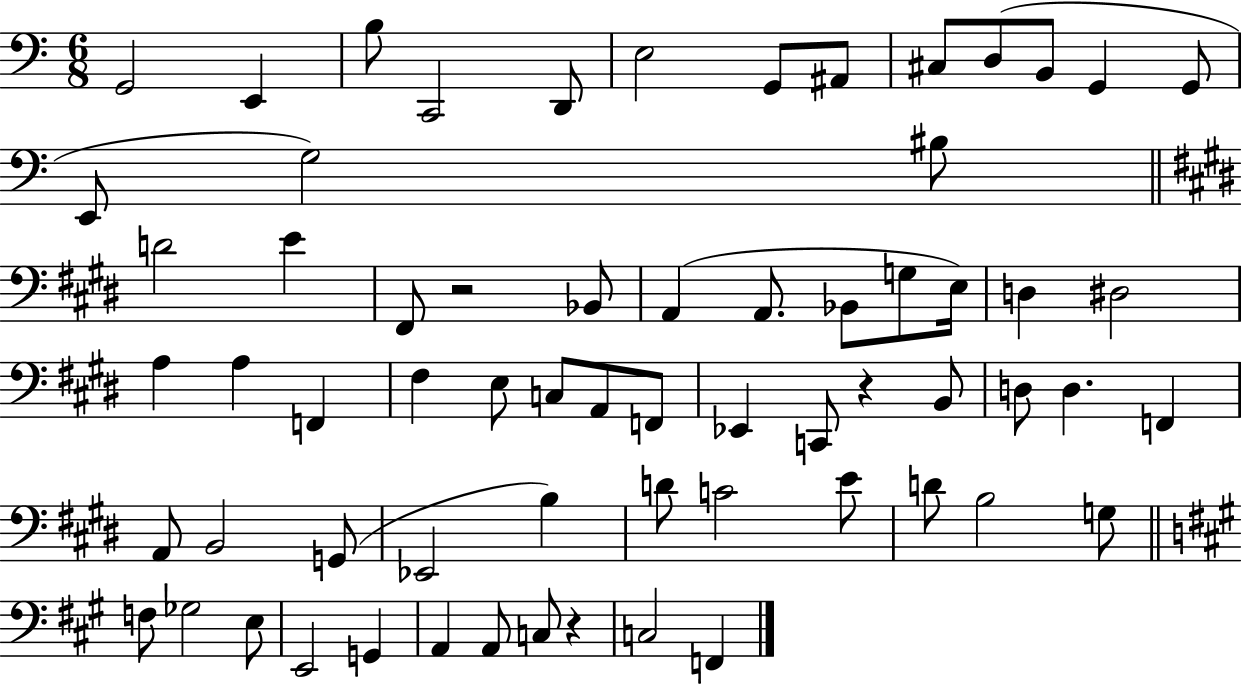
{
  \clef bass
  \numericTimeSignature
  \time 6/8
  \key c \major
  g,2 e,4 | b8 c,2 d,8 | e2 g,8 ais,8 | cis8 d8( b,8 g,4 g,8 | \break e,8 g2) bis8 | \bar "||" \break \key e \major d'2 e'4 | fis,8 r2 bes,8 | a,4( a,8. bes,8 g8 e16) | d4 dis2 | \break a4 a4 f,4 | fis4 e8 c8 a,8 f,8 | ees,4 c,8 r4 b,8 | d8 d4. f,4 | \break a,8 b,2 g,8( | ees,2 b4) | d'8 c'2 e'8 | d'8 b2 g8 | \break \bar "||" \break \key a \major f8 ges2 e8 | e,2 g,4 | a,4 a,8 c8 r4 | c2 f,4 | \break \bar "|."
}